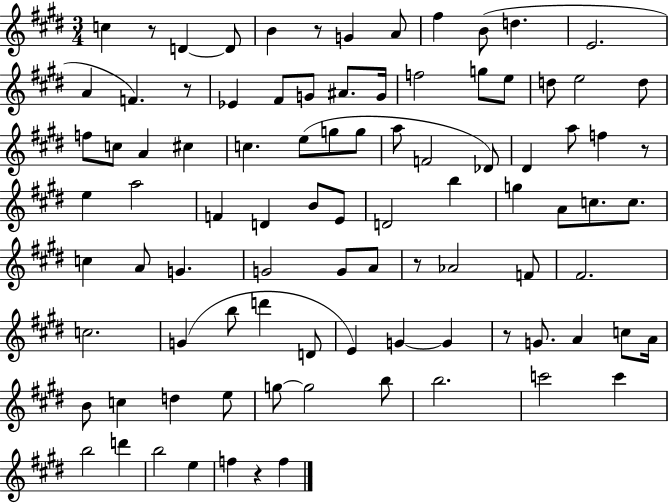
{
  \clef treble
  \numericTimeSignature
  \time 3/4
  \key e \major
  c''4 r8 d'4~ d'8 | b'4 r8 g'4 a'8 | fis''4 b'8( d''4. | e'2. | \break a'4 f'4.) r8 | ees'4 fis'8 g'8 ais'8. g'16 | f''2 g''8 e''8 | d''8 e''2 d''8 | \break f''8 c''8 a'4 cis''4 | c''4. e''8( g''8 g''8 | a''8 f'2 des'8) | dis'4 a''8 f''4 r8 | \break e''4 a''2 | f'4 d'4 b'8 e'8 | d'2 b''4 | g''4 a'8 c''8. c''8. | \break c''4 a'8 g'4. | g'2 g'8 a'8 | r8 aes'2 f'8 | fis'2. | \break c''2. | g'4( b''8 d'''4 d'8 | e'4) g'4~ g'4 | r8 g'8. a'4 c''8 a'16 | \break b'8 c''4 d''4 e''8 | g''8~ g''2 b''8 | b''2. | c'''2 c'''4 | \break b''2 d'''4 | b''2 e''4 | f''4 r4 f''4 | \bar "|."
}